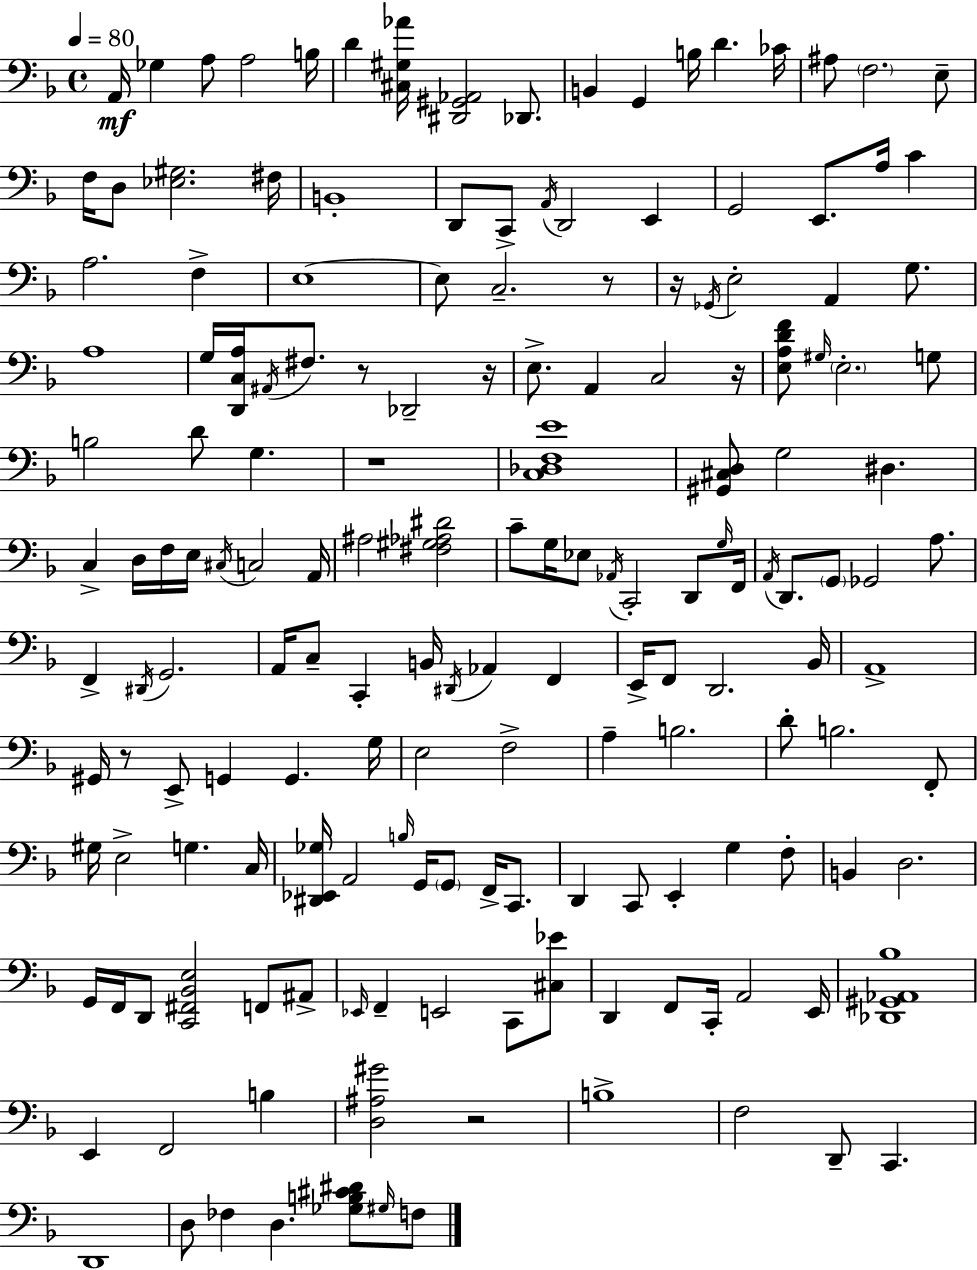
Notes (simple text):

A2/s Gb3/q A3/e A3/h B3/s D4/q [C#3,G#3,Ab4]/s [D#2,G#2,Ab2]/h Db2/e. B2/q G2/q B3/s D4/q. Cb4/s A#3/e F3/h. E3/e F3/s D3/e [Eb3,G#3]/h. F#3/s B2/w D2/e C2/e {A2/s} D2/h E2/q G2/h E2/e. A3/s C4/q A3/h. F3/q E3/w E3/e C3/h. R/e R/s {Gb2/s} E3/h A2/q G3/e. A3/w G3/s [D2,C3,A3]/s {A#2/s} F#3/e. R/e Db2/h R/s E3/e. A2/q C3/h R/s [E3,A3,D4,F4]/e {G#3/s} E3/h. G3/e B3/h D4/e G3/q. R/w [C3,Db3,F3,E4]/w [G#2,C#3,D3]/e G3/h D#3/q. C3/q D3/s F3/s E3/s {C#3/s} C3/h A2/s A#3/h [F#3,G#3,Ab3,D#4]/h C4/e G3/s Eb3/e {Ab2/s} C2/h D2/e {G3/s} F2/s {A2/s} D2/e. G2/e Gb2/h A3/e. F2/q {D#2/s} G2/h. A2/s C3/e C2/q B2/s {D#2/s} Ab2/q F2/q E2/s F2/e D2/h. Bb2/s A2/w G#2/s R/e E2/e G2/q G2/q. G3/s E3/h F3/h A3/q B3/h. D4/e B3/h. F2/e G#3/s E3/h G3/q. C3/s [D#2,Eb2,Gb3]/s A2/h {B3/s} G2/s G2/e F2/s C2/e. D2/q C2/e E2/q G3/q F3/e B2/q D3/h. G2/s F2/s D2/e [C2,F#2,Bb2,E3]/h F2/e A#2/e {Eb2/s} F2/q E2/h C2/e [C#3,Eb4]/e D2/q F2/e C2/s A2/h E2/s [Db2,G#2,Ab2,Bb3]/w E2/q F2/h B3/q [D3,A#3,G#4]/h R/h B3/w F3/h D2/e C2/q. D2/w D3/e Fb3/q D3/q. [Gb3,B3,C#4,D#4]/e {G#3/s} F3/e